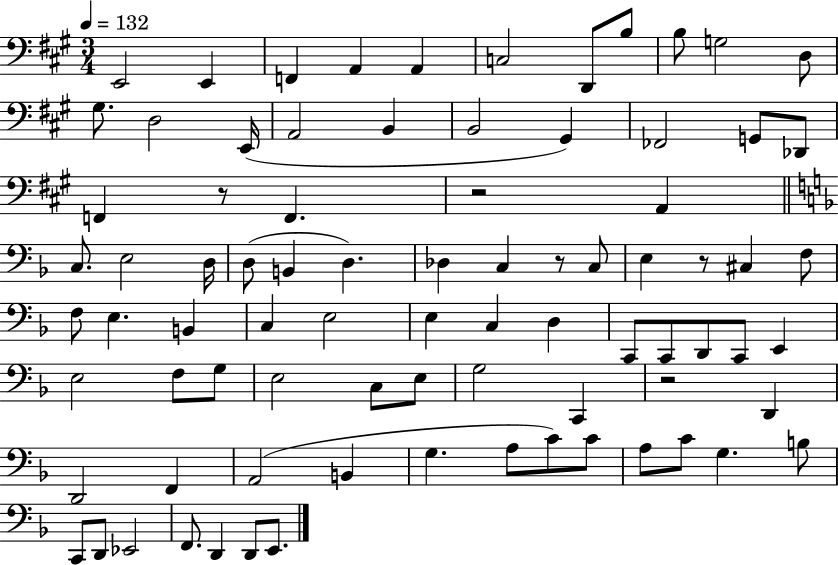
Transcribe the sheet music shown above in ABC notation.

X:1
T:
M:3/4
L:1/8
Q:1/4=132
K:A clef=bass
E,,4 E,,2 | =F,,2 A,,2 A,,2 | =C,4 D,, B, | B, =G,4 D, |
G,3/2 D,4 (E,,/2 | A,,4 B,,2 | B,,4 G,,2) | _F,,4 =G,, _D,, |
=F,,2 z =F,,3 | z4 A,,2 ||
K:Dm clef=bass
C,3/2 E,4 D,/2 | (D, =B,,2 D,3) | _D,2 C,2 z C, | E,2 z ^C,2 F, |
F, E,3 =B,,2 | C,2 E,4 | E,2 C,2 D,2 | C,, C,, D,, C,, E,,2 |
E,4 F, G, | E,4 C, E, | G,4 C,,2 | z4 D,,2 |
D,,4 F,,2 | (A,,4 =B,,2 | G,3 A, C) C | A, C G,3 =B, |
C,, D,, _E,,4 | F,,3/2 D,,2 D,, E,,3/2 |]